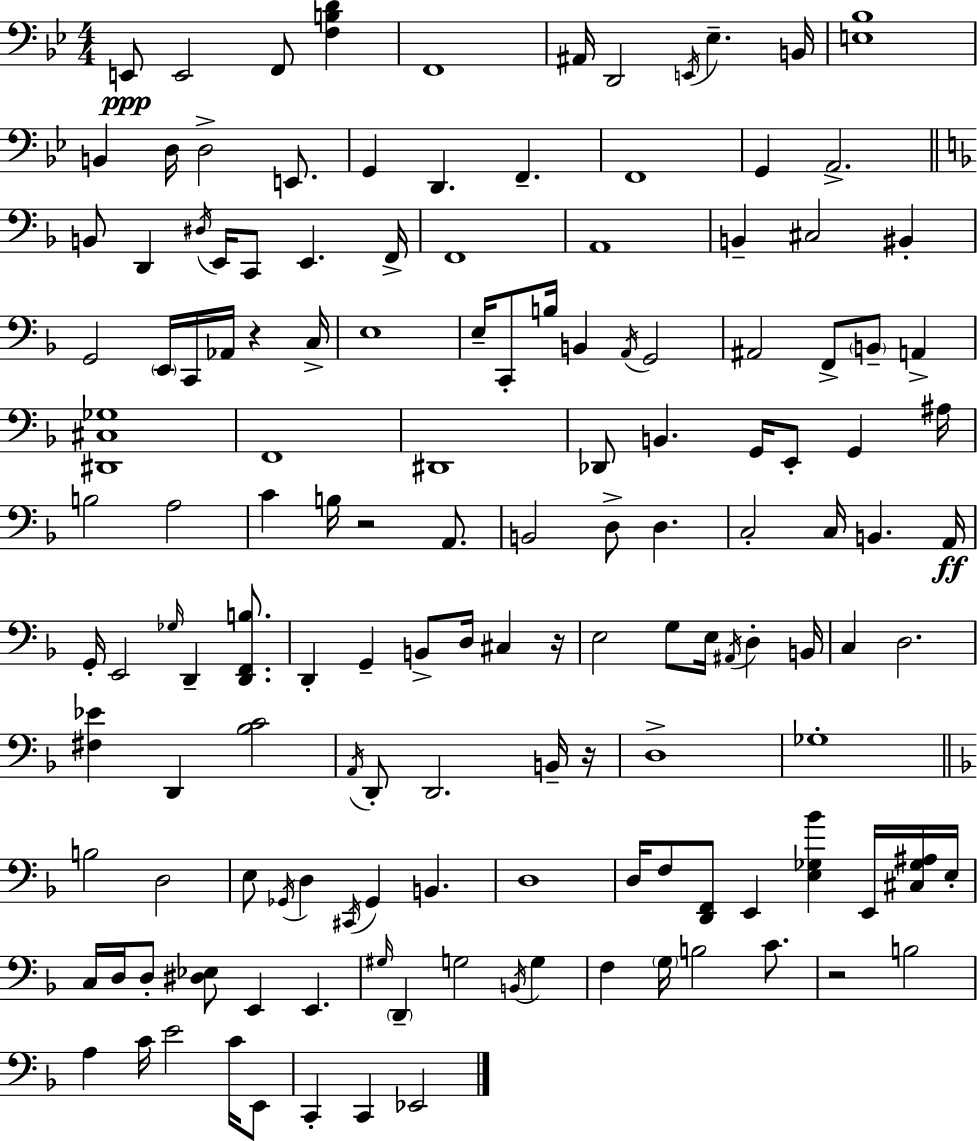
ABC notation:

X:1
T:
M:4/4
L:1/8
K:Gm clef=bass
!ppp!=E,, =E,,4 F,, [F,=B,D]2 | F,,8 | ^A,,/2 D,,4 {/=E,,/2} !tenuto!_E,3 =B,,/2 | [=E,B,]8 |
=B,,2 D,/2 !accent!D,4 =E,,3/2 | G,,2 D,,3 !tenuto!F,,3 | F,,8 | G,,2 !accent!A,,6 ||
K:F clef=bass
=B,, D,,2 {/^D,/2} E,,/2 C,, E,,3 !accent!F,,/2 | F,,8 | A,,8 | !tenuto!=B,,2 ^C,4 .^B,,2 |
G,,4 E,,/2 C,,/2 _A,,/2 z2 !accent!C,/2 | E,8 | !tenuto!E,/2 .C,, =B,/2 =B,,2 {/A,,/2} G,,4 | ^A,,4 !accent!F,, !tenuto!=B,, !accent!=A,,2 |
[^D,,^C,_G,]8 | F,,8 | ^D,,8 | _D,, =B,,3 G,,/2 .E,, G,,2 ^A,/2 |
=B,4 A,4 | C2 =B,/2 z4 A,,3/2 | =B,,4 !accent!D, D,3 | .C,4 C,/2 =B,,3 !ff!A,,/2 |
.G,,/2 E,,4 {_G,/2} !tenuto!D,,2 [D,,F,,=B,]3/2 | .D,,2 !tenuto!G,,2 !accent!=B,, D,/2 ^C,2 z/2 | E,4 G, E,/2 {/^A,,/2} .D,2 =B,,/2 | C,2 D,6 |
[^F,_E]2 D,,2 [B,C]4 | {/A,,/2} .D,, D,,6 !tenuto!=B,,/2 z/2 | !accent!D,8 | ._G,8 ||
K:F clef=bass
=B,4 D,4 | E, {/_G,,/2} D,2 {/^C,,/2} _G,,2 =B,,3 | D,8 | D,/2 F, [D,,F,,] E,,2 [E,_G,B]2 E,,/2 [^C,_G,^A,]/2 .E,/2 |
C,/2 D,/2 .D, [^D,_E,] =E,,2 =E,,3 | {^G,/2} !tenuto!D,,2 =G,4 {/=B,,/2} =G,2 | F,2 G,/2 =B,4 C3/2 | z4 =B,4 |
A,2 C/2 E4 C/2 E,, | .C,,2 C,,2 _E,,4 |]